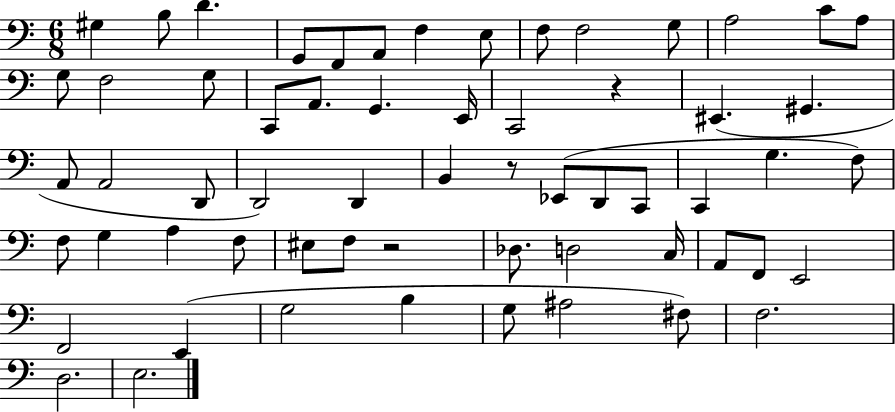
G#3/q B3/e D4/q. G2/e F2/e A2/e F3/q E3/e F3/e F3/h G3/e A3/h C4/e A3/e G3/e F3/h G3/e C2/e A2/e. G2/q. E2/s C2/h R/q E#2/q. G#2/q. A2/e A2/h D2/e D2/h D2/q B2/q R/e Eb2/e D2/e C2/e C2/q G3/q. F3/e F3/e G3/q A3/q F3/e E#3/e F3/e R/h Db3/e. D3/h C3/s A2/e F2/e E2/h F2/h E2/q G3/h B3/q G3/e A#3/h F#3/e F3/h. D3/h. E3/h.